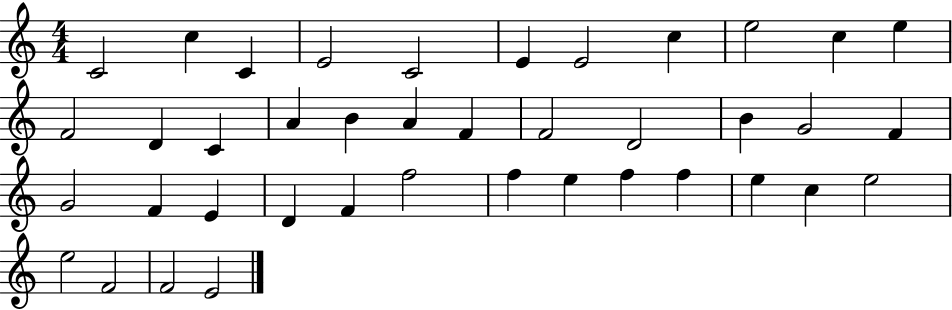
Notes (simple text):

C4/h C5/q C4/q E4/h C4/h E4/q E4/h C5/q E5/h C5/q E5/q F4/h D4/q C4/q A4/q B4/q A4/q F4/q F4/h D4/h B4/q G4/h F4/q G4/h F4/q E4/q D4/q F4/q F5/h F5/q E5/q F5/q F5/q E5/q C5/q E5/h E5/h F4/h F4/h E4/h